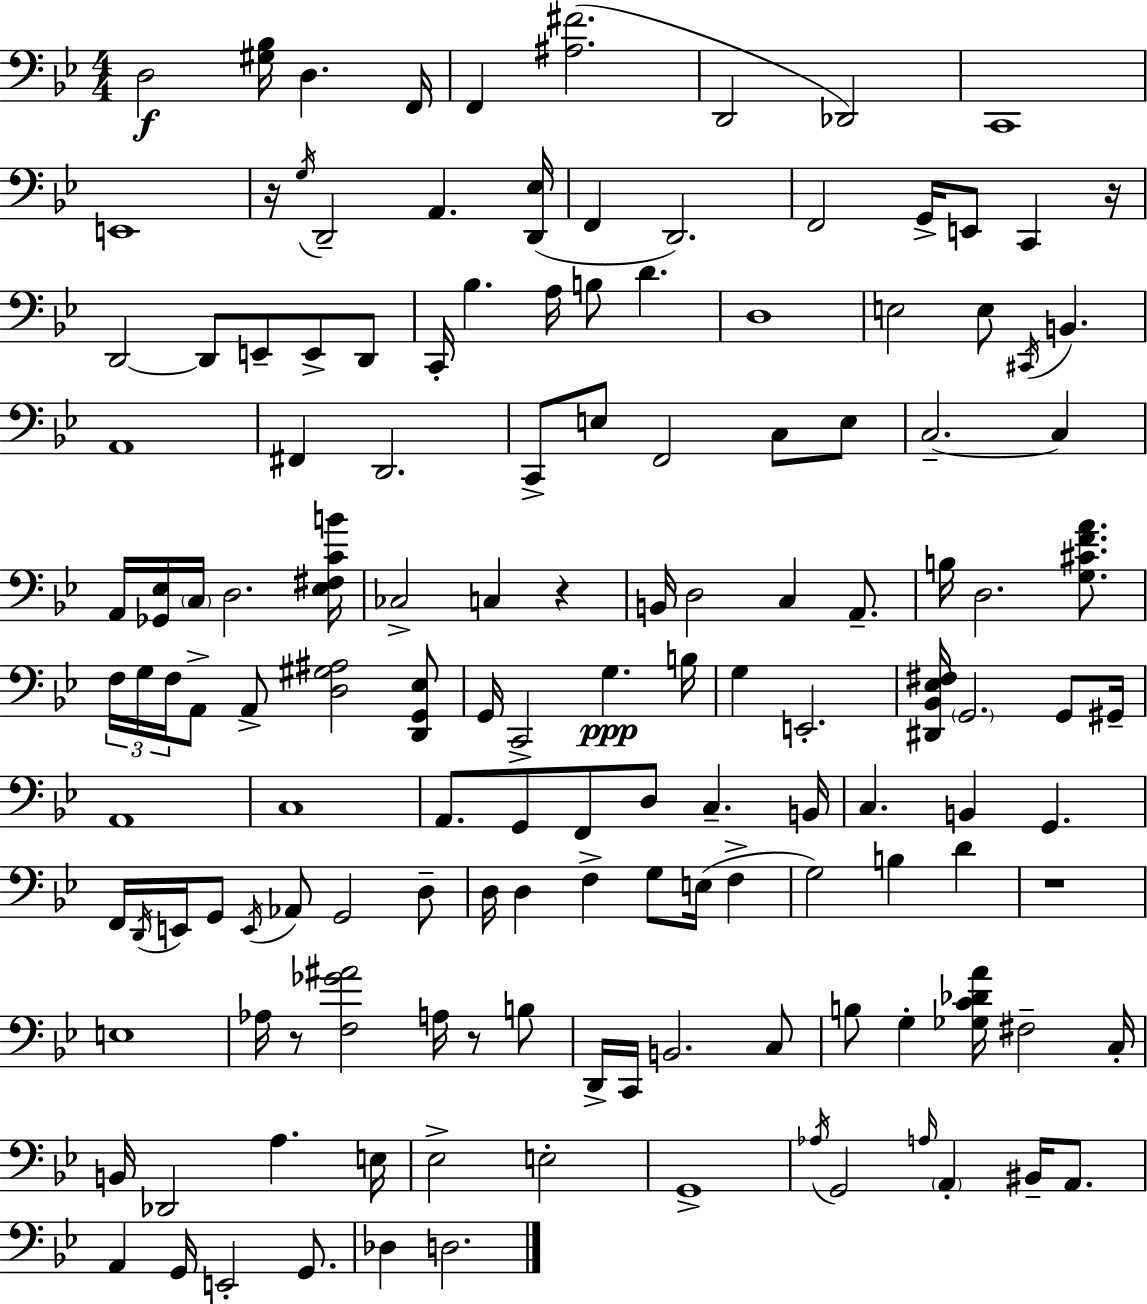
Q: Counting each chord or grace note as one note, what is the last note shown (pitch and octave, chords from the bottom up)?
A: D3